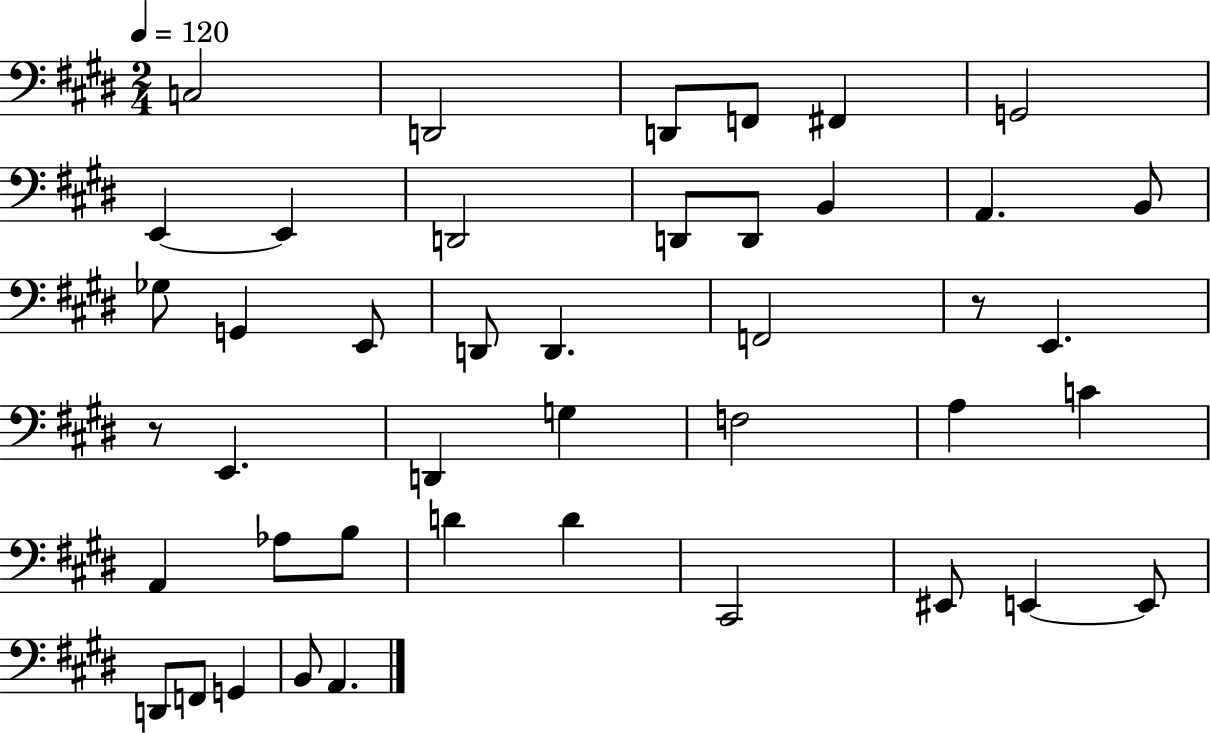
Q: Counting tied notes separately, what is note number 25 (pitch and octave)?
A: F3